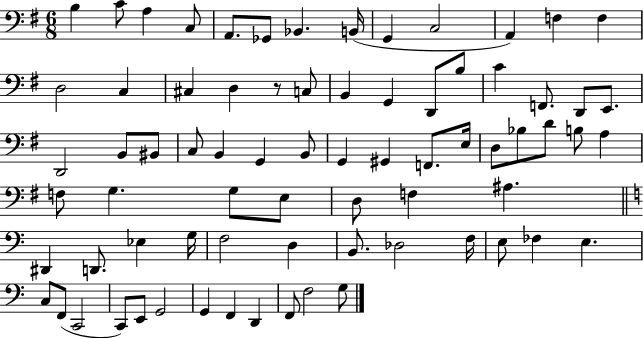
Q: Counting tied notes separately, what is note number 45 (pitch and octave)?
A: G3